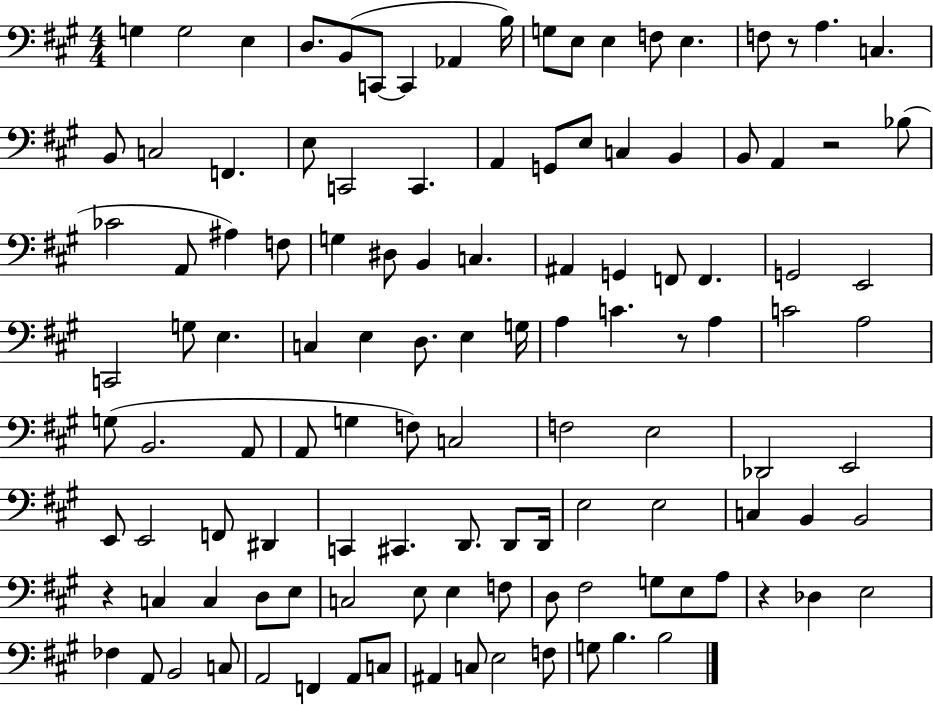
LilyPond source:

{
  \clef bass
  \numericTimeSignature
  \time 4/4
  \key a \major
  g4 g2 e4 | d8. b,8( c,8~ c,4 aes,4 b16) | g8 e8 e4 f8 e4. | f8 r8 a4. c4. | \break b,8 c2 f,4. | e8 c,2 c,4. | a,4 g,8 e8 c4 b,4 | b,8 a,4 r2 bes8( | \break ces'2 a,8 ais4) f8 | g4 dis8 b,4 c4. | ais,4 g,4 f,8 f,4. | g,2 e,2 | \break c,2 g8 e4. | c4 e4 d8. e4 g16 | a4 c'4. r8 a4 | c'2 a2 | \break g8( b,2. a,8 | a,8 g4 f8) c2 | f2 e2 | des,2 e,2 | \break e,8 e,2 f,8 dis,4 | c,4 cis,4. d,8. d,8 d,16 | e2 e2 | c4 b,4 b,2 | \break r4 c4 c4 d8 e8 | c2 e8 e4 f8 | d8 fis2 g8 e8 a8 | r4 des4 e2 | \break fes4 a,8 b,2 c8 | a,2 f,4 a,8 c8 | ais,4 c8 e2 f8 | g8 b4. b2 | \break \bar "|."
}